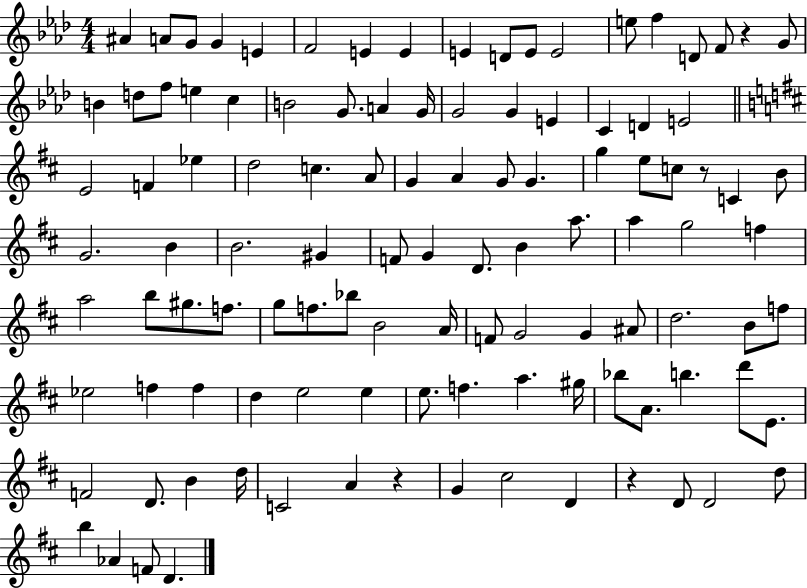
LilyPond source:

{
  \clef treble
  \numericTimeSignature
  \time 4/4
  \key aes \major
  ais'4 a'8 g'8 g'4 e'4 | f'2 e'4 e'4 | e'4 d'8 e'8 e'2 | e''8 f''4 d'8 f'8 r4 g'8 | \break b'4 d''8 f''8 e''4 c''4 | b'2 g'8. a'4 g'16 | g'2 g'4 e'4 | c'4 d'4 e'2 | \break \bar "||" \break \key b \minor e'2 f'4 ees''4 | d''2 c''4. a'8 | g'4 a'4 g'8 g'4. | g''4 e''8 c''8 r8 c'4 b'8 | \break g'2. b'4 | b'2. gis'4 | f'8 g'4 d'8. b'4 a''8. | a''4 g''2 f''4 | \break a''2 b''8 gis''8. f''8. | g''8 f''8. bes''8 b'2 a'16 | f'8 g'2 g'4 ais'8 | d''2. b'8 f''8 | \break ees''2 f''4 f''4 | d''4 e''2 e''4 | e''8. f''4. a''4. gis''16 | bes''8 a'8. b''4. d'''8 e'8. | \break f'2 d'8. b'4 d''16 | c'2 a'4 r4 | g'4 cis''2 d'4 | r4 d'8 d'2 d''8 | \break b''4 aes'4 f'8 d'4. | \bar "|."
}